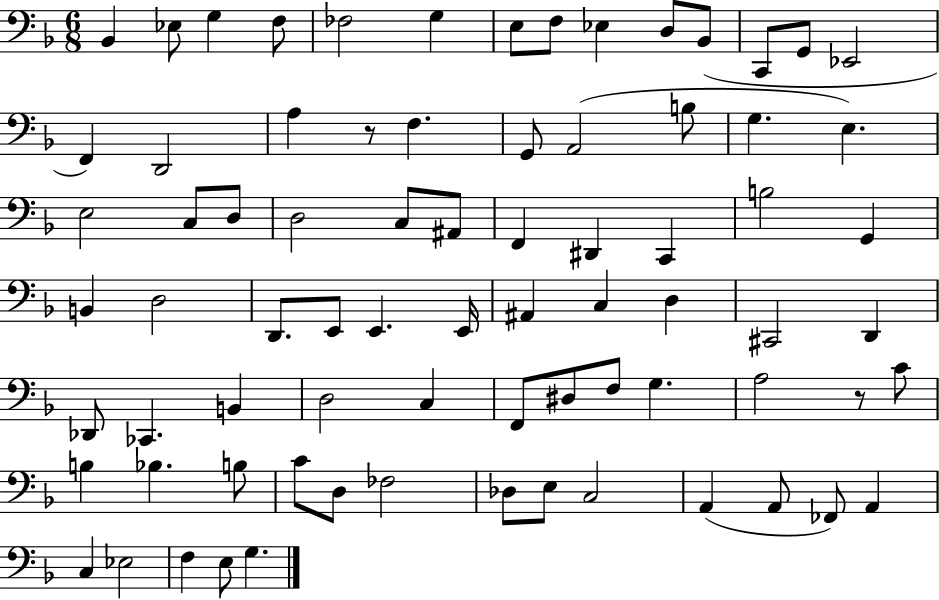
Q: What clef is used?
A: bass